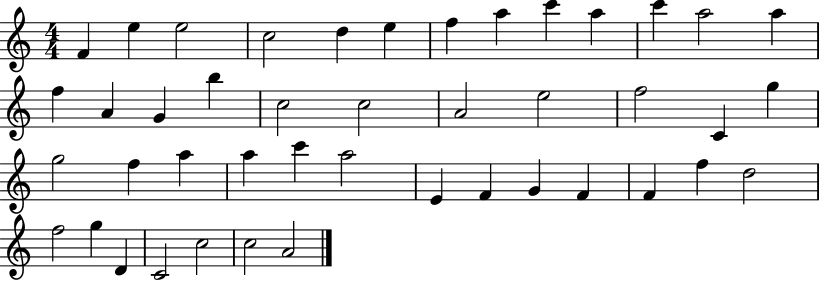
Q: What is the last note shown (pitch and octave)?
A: A4